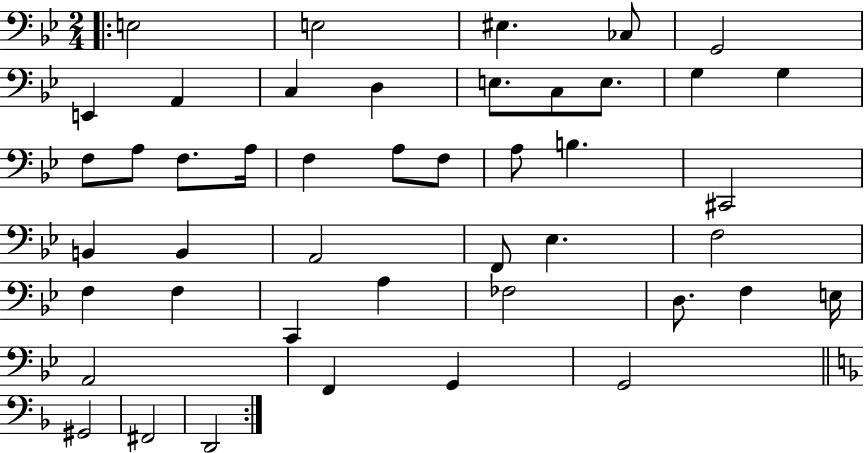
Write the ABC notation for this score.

X:1
T:
M:2/4
L:1/8
K:Bb clef=bass
|: =E,4 | =E,4 | ^E,3 _C, | G,,4 |
=E,,2 A,,2 | C,2 D,2 | =E,3/2 C, =E,3/2 | G,2 G,2 |
F, A, F,3/2 A,/2 | F,2 A, F, | A, =B,3 | ^C,,4 |
=B,,2 =B,,2 | A,,4 | F,, E,3 | F,4 |
F,2 F,2 | C,,2 A,2 | _F,4 | D,3/2 F,2 =E,/2 |
A,,4 | F,,2 G,,2 | G,,4 ||
K:Dm clef=bass
^G,,4 | ^F,,4 | D,,4 :|